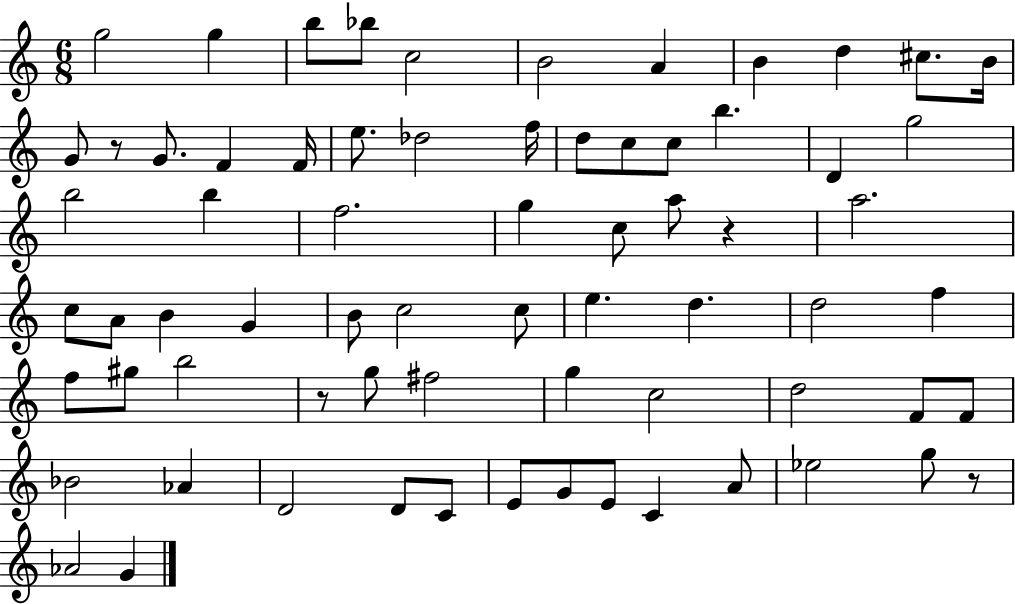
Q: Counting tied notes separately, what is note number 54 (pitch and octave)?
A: Ab4